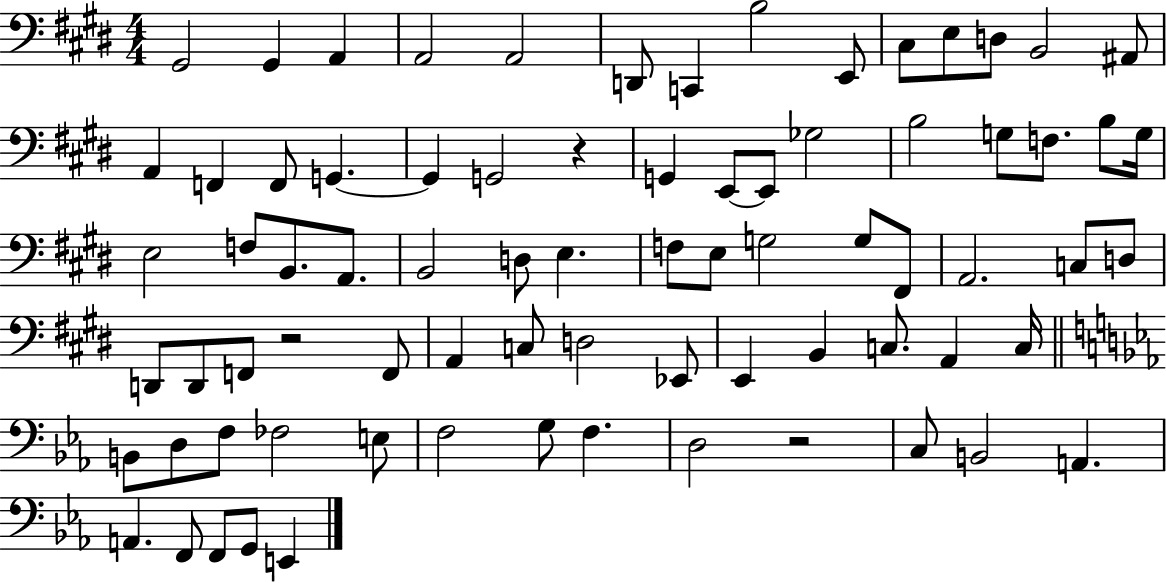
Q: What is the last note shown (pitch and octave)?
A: E2